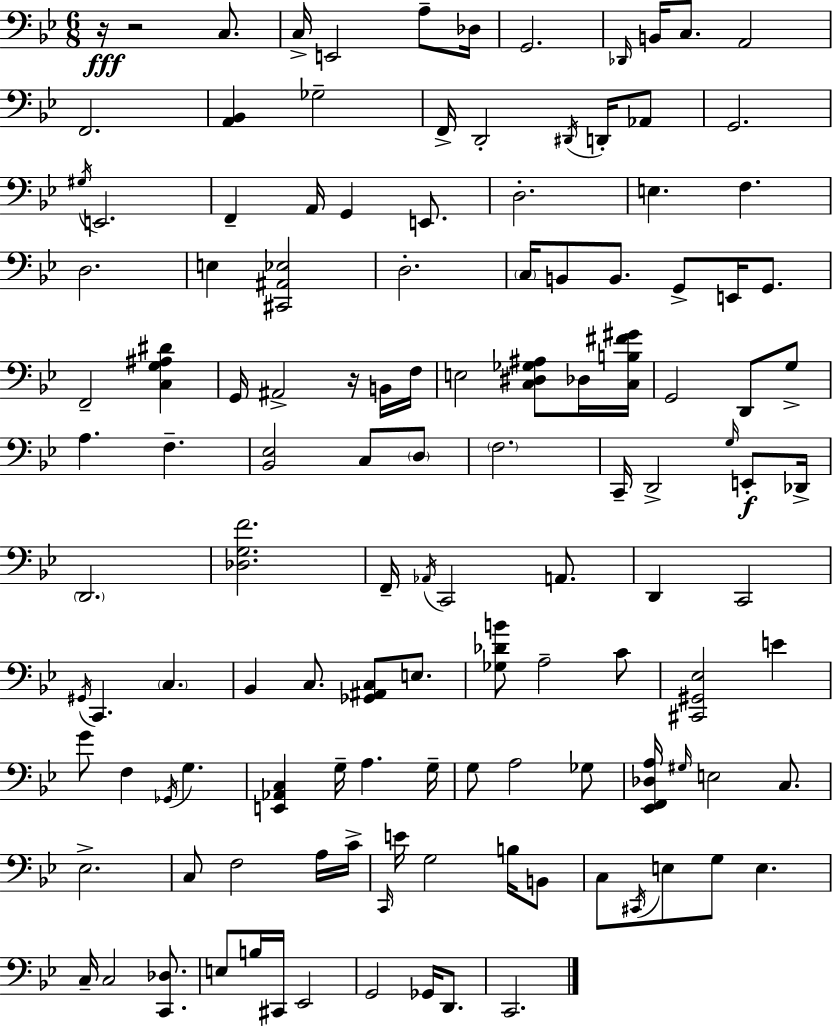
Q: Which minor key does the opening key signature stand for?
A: G minor